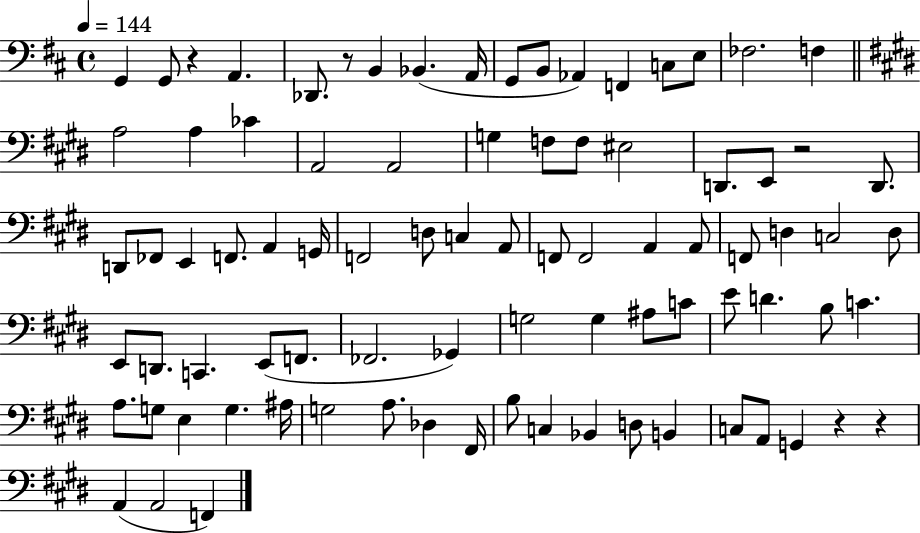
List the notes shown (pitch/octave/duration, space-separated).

G2/q G2/e R/q A2/q. Db2/e. R/e B2/q Bb2/q. A2/s G2/e B2/e Ab2/q F2/q C3/e E3/e Fb3/h. F3/q A3/h A3/q Cb4/q A2/h A2/h G3/q F3/e F3/e E#3/h D2/e. E2/e R/h D2/e. D2/e Fb2/e E2/q F2/e. A2/q G2/s F2/h D3/e C3/q A2/e F2/e F2/h A2/q A2/e F2/e D3/q C3/h D3/e E2/e D2/e. C2/q. E2/e F2/e. Fb2/h. Gb2/q G3/h G3/q A#3/e C4/e E4/e D4/q. B3/e C4/q. A3/e. G3/e E3/q G3/q. A#3/s G3/h A3/e. Db3/q F#2/s B3/e C3/q Bb2/q D3/e B2/q C3/e A2/e G2/q R/q R/q A2/q A2/h F2/q